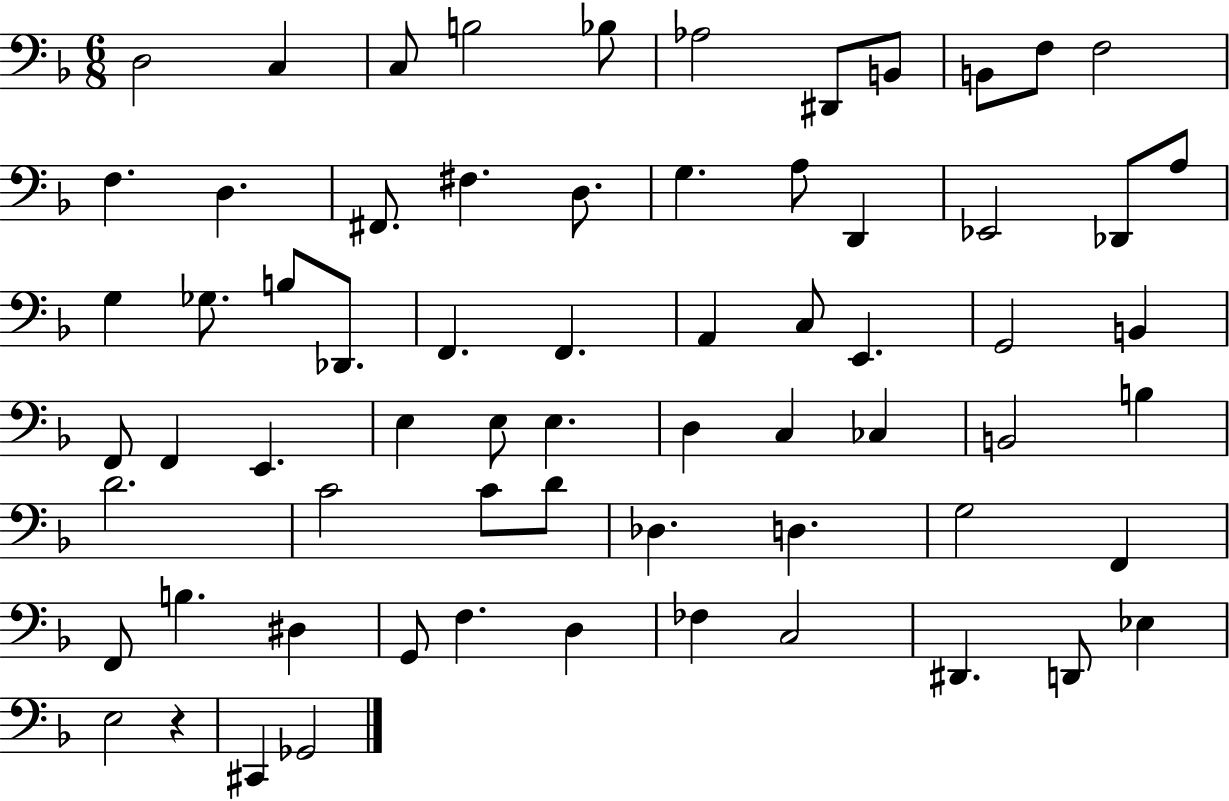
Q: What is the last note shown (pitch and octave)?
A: Gb2